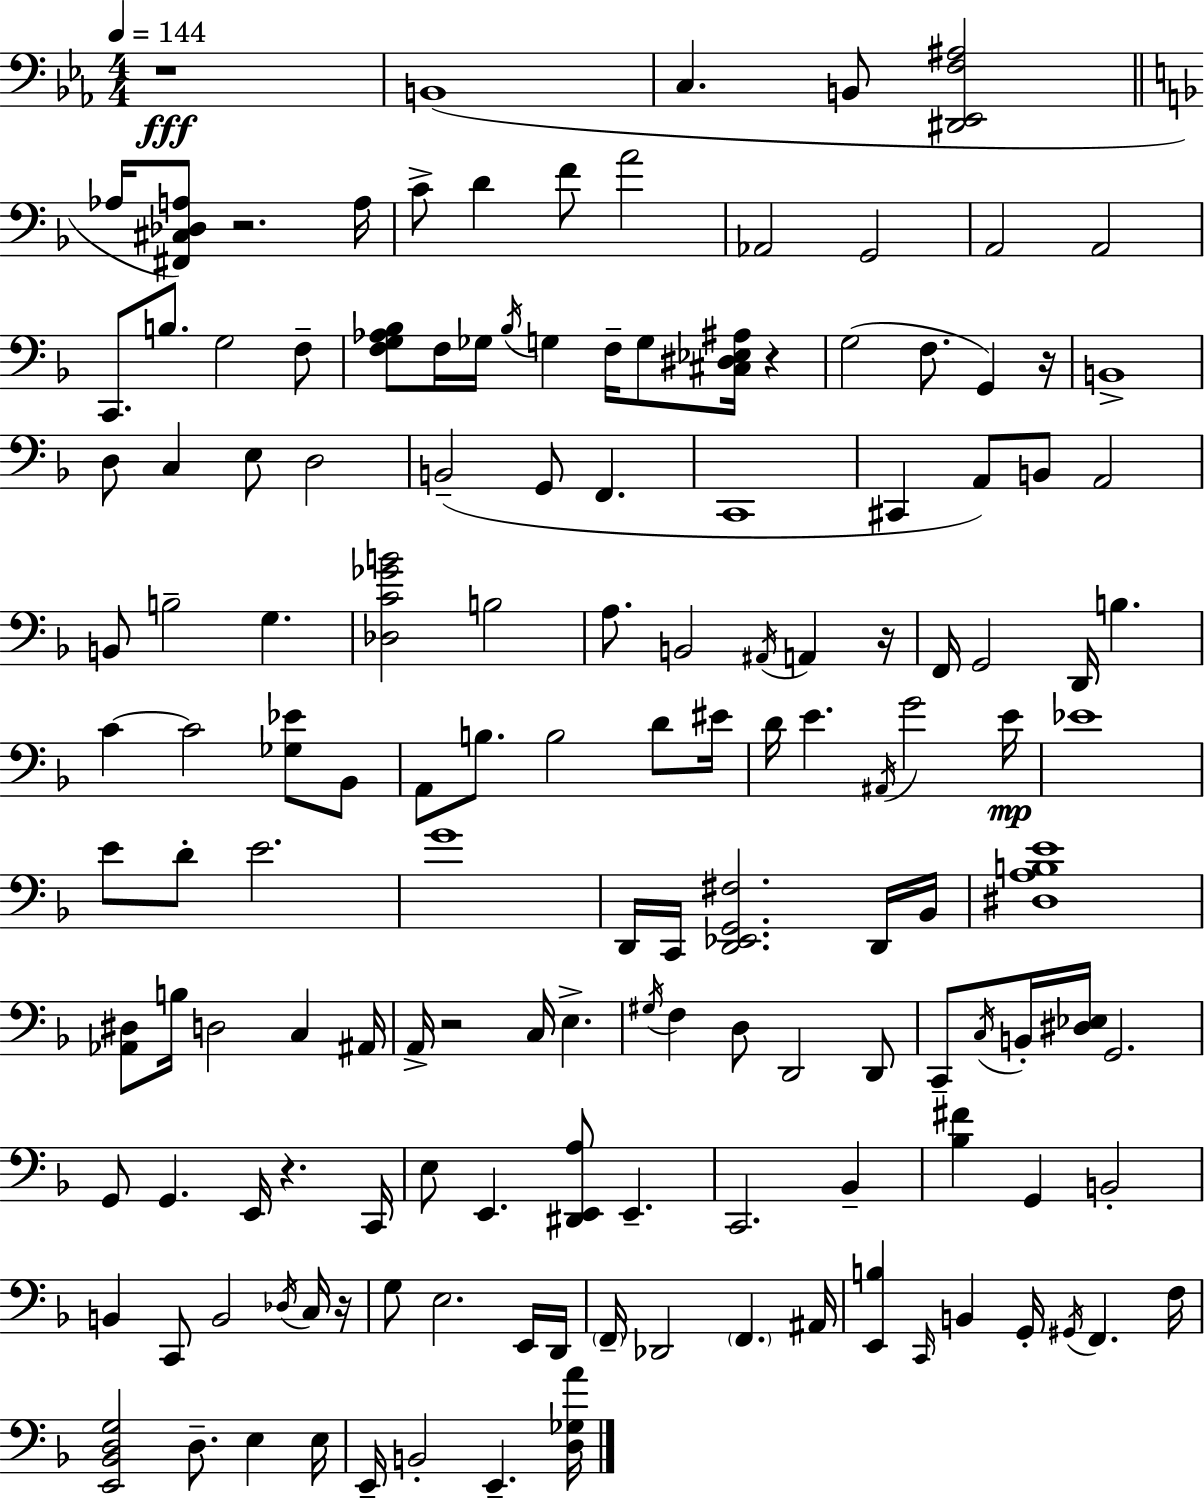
{
  \clef bass
  \numericTimeSignature
  \time 4/4
  \key ees \major
  \tempo 4 = 144
  r1\fff | b,1( | c4. b,8 <dis, ees, f ais>2 | \bar "||" \break \key f \major aes16 <fis, cis des a>8) r2. a16 | c'8-> d'4 f'8 a'2 | aes,2 g,2 | a,2 a,2 | \break c,8. b8. g2 f8-- | <f g aes bes>8 f16 ges16 \acciaccatura { bes16 } g4 f16-- g8 <cis dis ees ais>16 r4 | g2( f8. g,4) r16 | b,1-> | \break d8 c4 e8 d2 | b,2--( g,8 f,4. | c,1 | cis,4 a,8) b,8 a,2 | \break b,8 b2-- g4. | <des c' ges' b'>2 b2 | a8. b,2 \acciaccatura { ais,16 } a,4 r16 | f,16 g,2 d,16 b4. | \break c'4~ c'2 <ges ees'>8 bes,8 | a,8 b8. b2 d'8 eis'16 | d'16 e'4. \acciaccatura { ais,16 } g'2 e'16\mp | ees'1 | \break e'8 d'8-. e'2. | g'1 | d,16 c,16 <d, ees, g, fis>2. d,16 bes,16 | <dis a b e'>1 | \break <aes, dis>8 b16 d2 c4 ais,16 | a,16-> r2 c16 e4.-> | \acciaccatura { gis16 } f4 d8 d,2 d,8 | c,8-- \acciaccatura { c16 } b,16-. <dis ees>16 g,2. | \break g,8 g,4. e,16 r4. c,16 | e8 e,4. <dis, e, a>8 e,4.-- | c,2. bes,4-- | <bes fis'>4 g,4 b,2-. | \break b,4 c,8 b,2 \acciaccatura { des16 } c16 r16 | g8 e2. e,16 d,16 | \parenthesize f,16-- des,2 \parenthesize f,4. ais,16 | <e, b>4 \grace { c,16 } b,4 g,16-. \acciaccatura { gis,16 } f,4. f16 | \break <e, bes, d g>2 d8.-- e4 e16 | e,16-- b,2-. e,4.-- <d ges a'>16 | \bar "|."
}